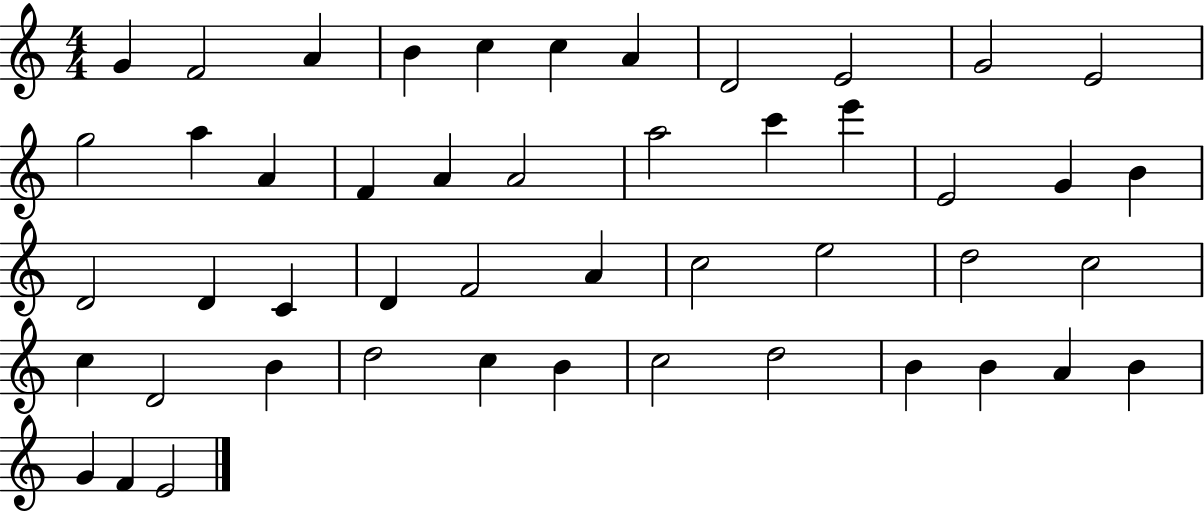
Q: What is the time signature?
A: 4/4